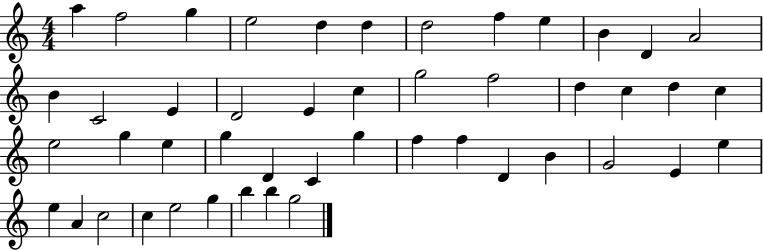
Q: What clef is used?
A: treble